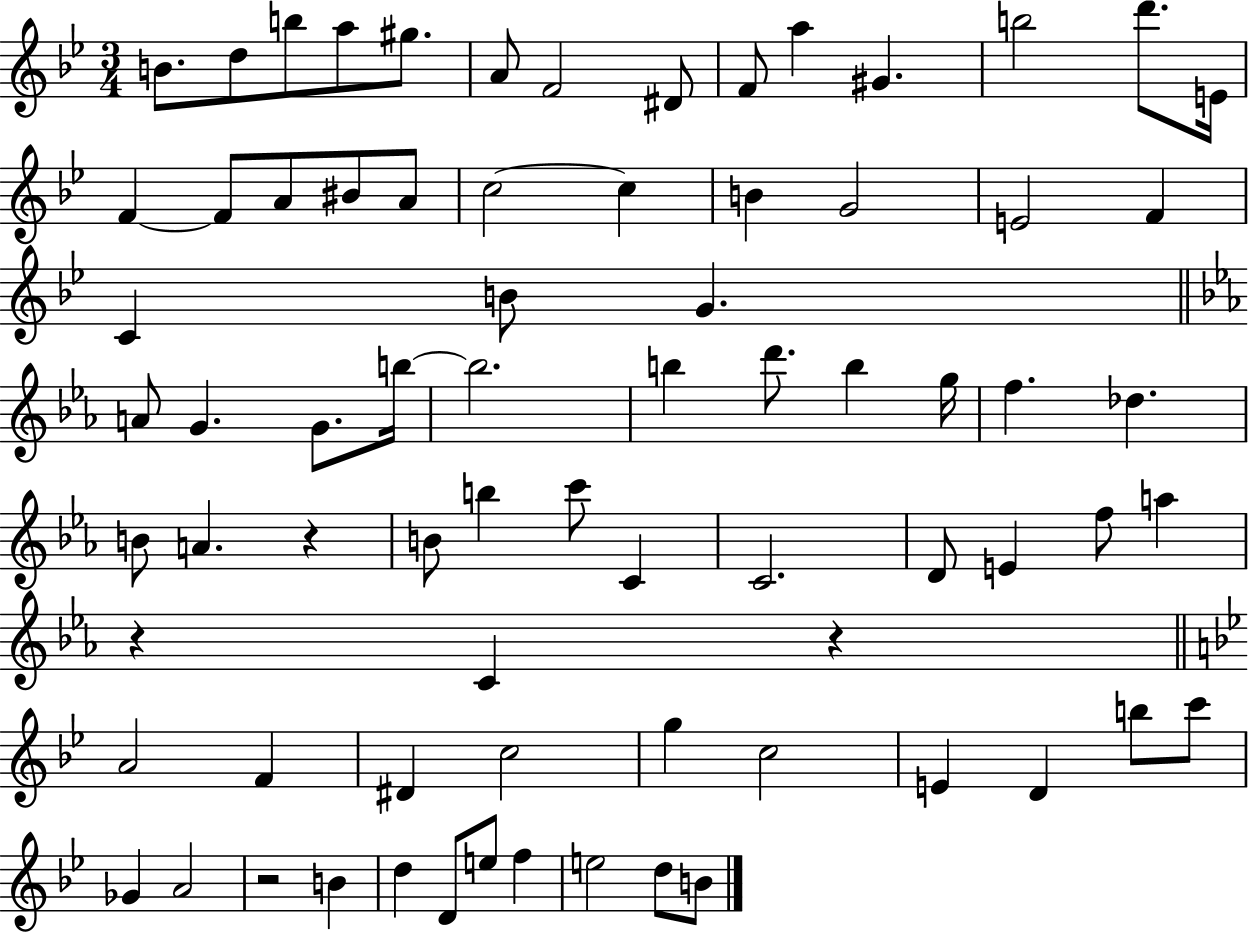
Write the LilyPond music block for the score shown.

{
  \clef treble
  \numericTimeSignature
  \time 3/4
  \key bes \major
  b'8. d''8 b''8 a''8 gis''8. | a'8 f'2 dis'8 | f'8 a''4 gis'4. | b''2 d'''8. e'16 | \break f'4~ f'8 a'8 bis'8 a'8 | c''2~ c''4 | b'4 g'2 | e'2 f'4 | \break c'4 b'8 g'4. | \bar "||" \break \key ees \major a'8 g'4. g'8. b''16~ | b''2. | b''4 d'''8. b''4 g''16 | f''4. des''4. | \break b'8 a'4. r4 | b'8 b''4 c'''8 c'4 | c'2. | d'8 e'4 f''8 a''4 | \break r4 c'4 r4 | \bar "||" \break \key g \minor a'2 f'4 | dis'4 c''2 | g''4 c''2 | e'4 d'4 b''8 c'''8 | \break ges'4 a'2 | r2 b'4 | d''4 d'8 e''8 f''4 | e''2 d''8 b'8 | \break \bar "|."
}